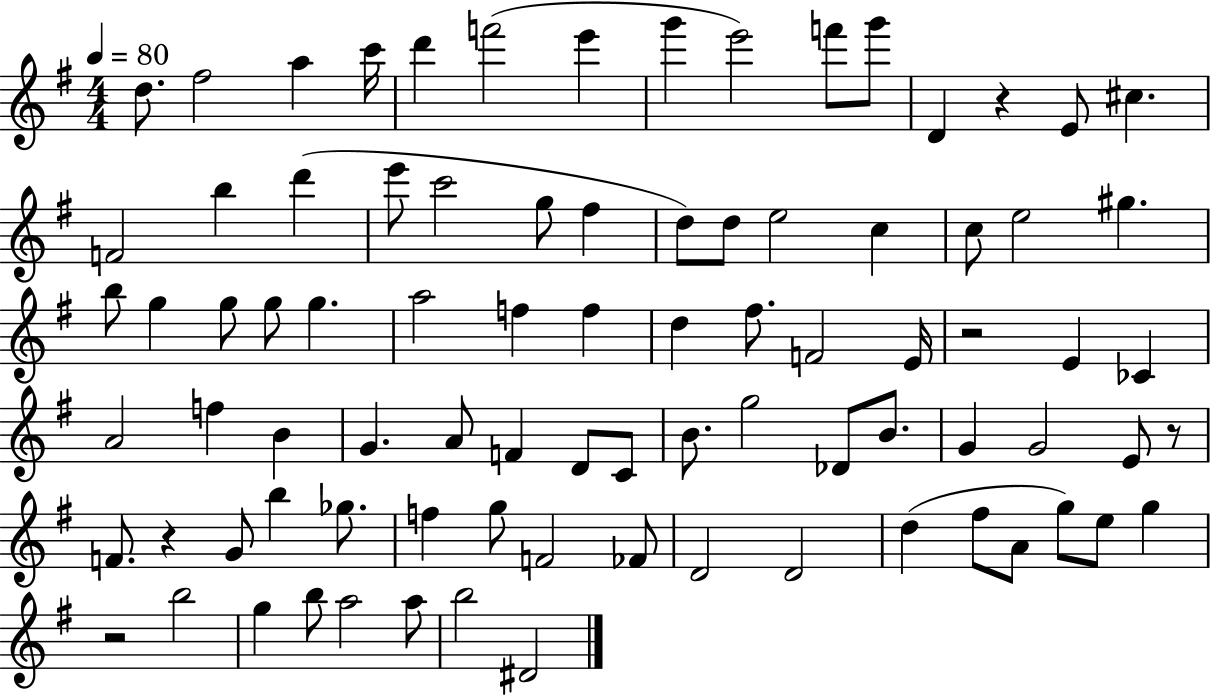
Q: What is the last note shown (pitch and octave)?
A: D#4